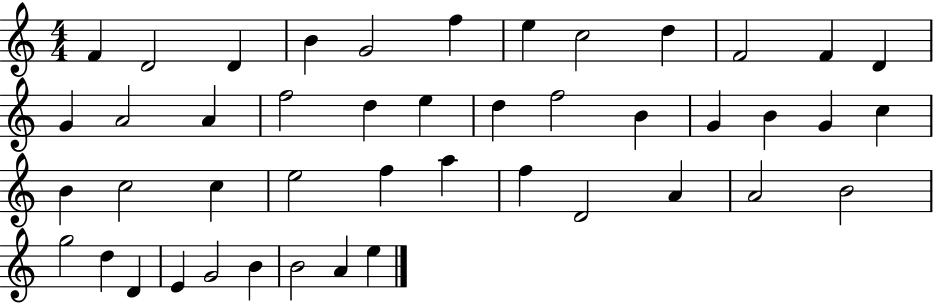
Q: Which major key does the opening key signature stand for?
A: C major